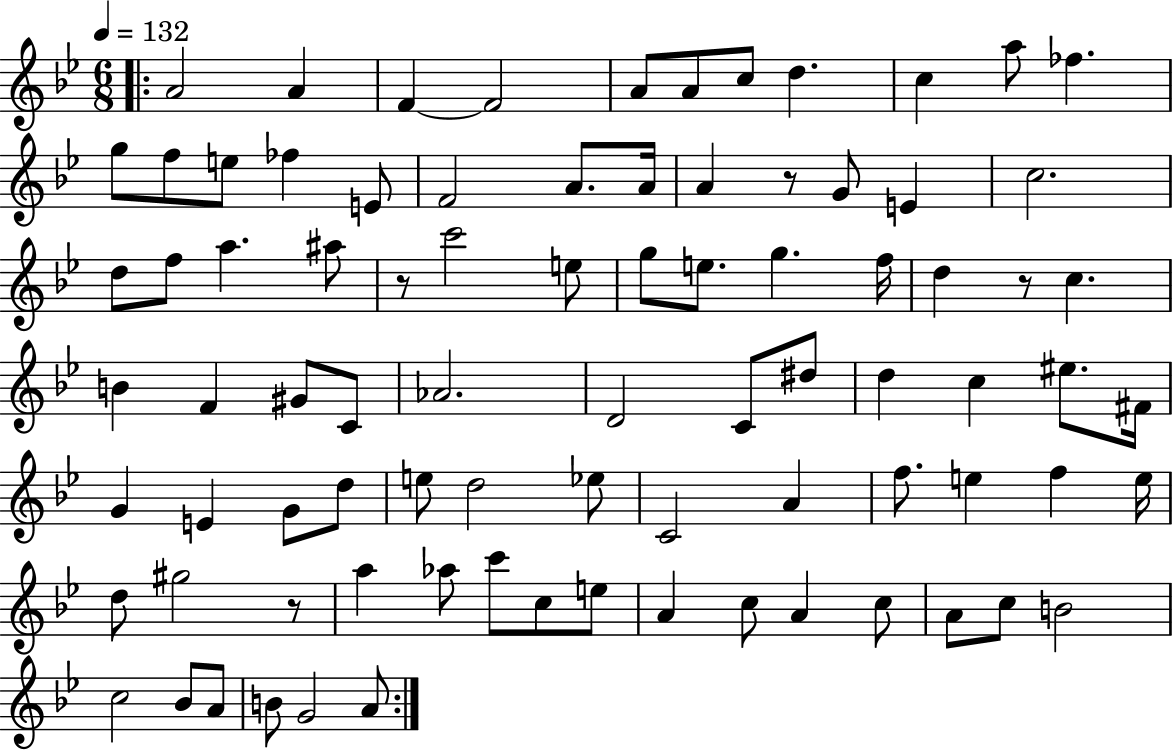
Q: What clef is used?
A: treble